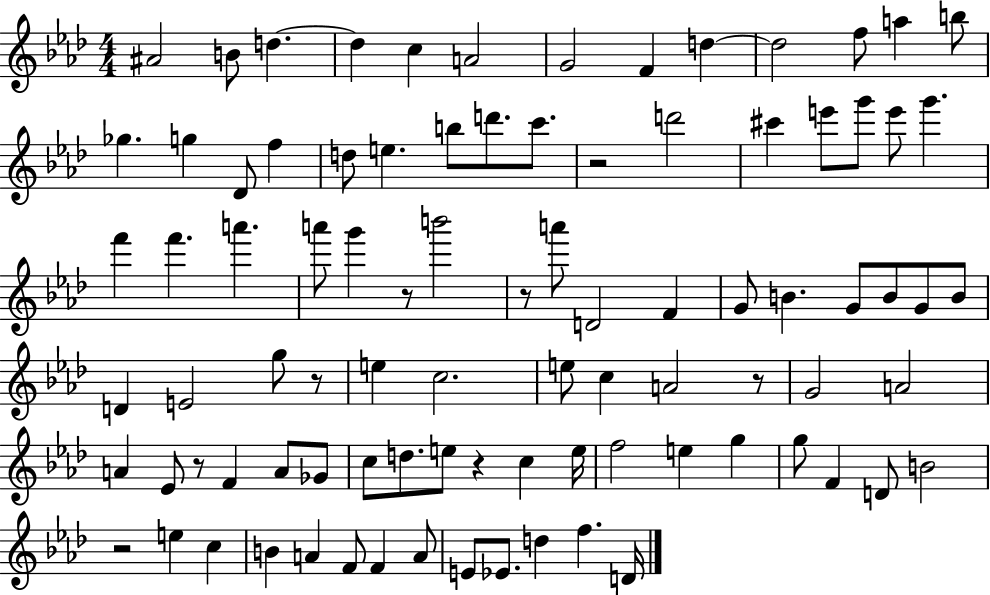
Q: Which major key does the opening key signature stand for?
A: Ab major